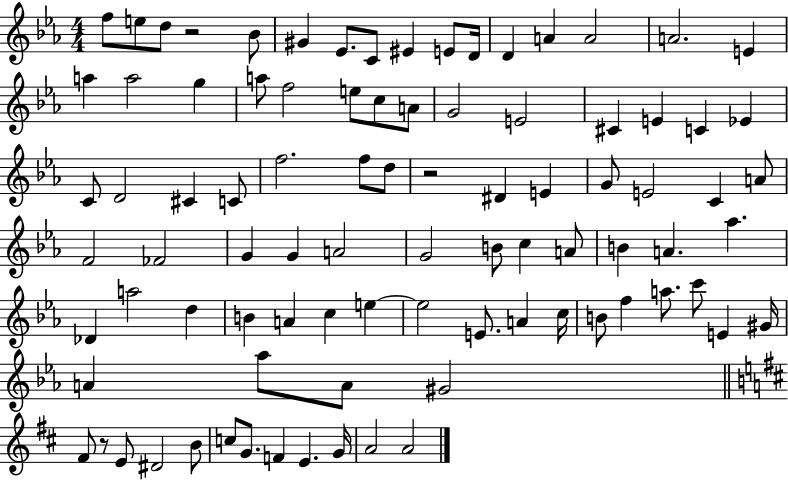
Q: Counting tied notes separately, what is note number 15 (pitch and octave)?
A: E4